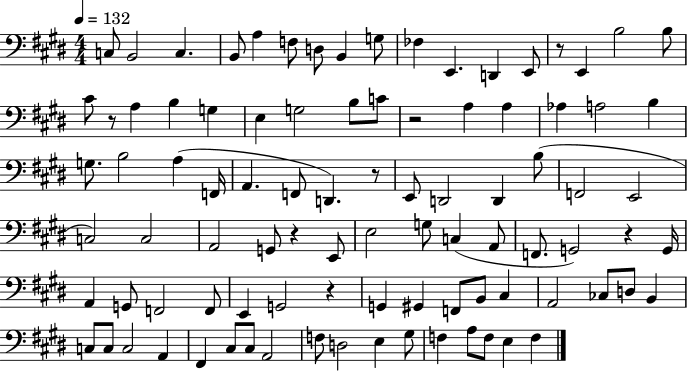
{
  \clef bass
  \numericTimeSignature
  \time 4/4
  \key e \major
  \tempo 4 = 132
  c8 b,2 c4. | b,8 a4 f8 d8 b,4 g8 | fes4 e,4. d,4 e,8 | r8 e,4 b2 b8 | \break cis'8 r8 a4 b4 g4 | e4 g2 b8 c'8 | r2 a4 a4 | aes4 a2 b4 | \break g8. b2 a4( f,16 | a,4. f,8 d,4.) r8 | e,8 d,2 d,4 b8( | f,2 e,2 | \break c2) c2 | a,2 g,8 r4 e,8 | e2 g8 c4( a,8 | f,8. g,2) r4 g,16 | \break a,4 g,8 f,2 f,8 | e,4 g,2 r4 | g,4 gis,4 f,8 b,8 cis4 | a,2 ces8 d8 b,4 | \break c8 c8 c2 a,4 | fis,4 cis8 cis8 a,2 | f8 d2 e4 gis8 | f4 a8 f8 e4 f4 | \break \bar "|."
}